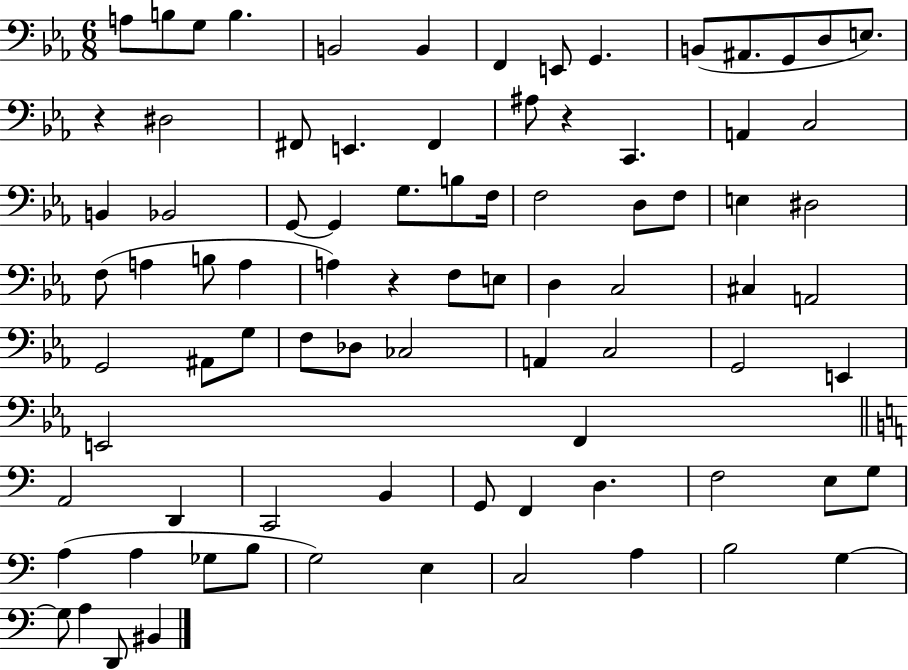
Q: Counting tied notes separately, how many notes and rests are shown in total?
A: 84